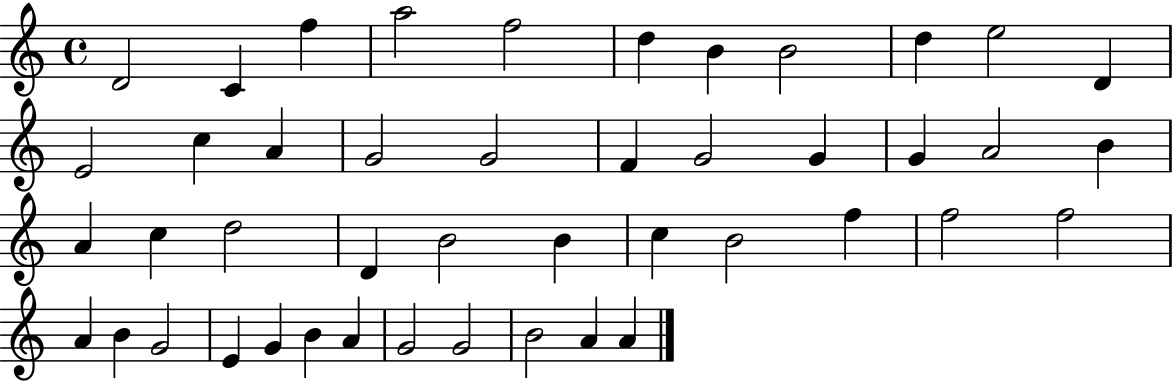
{
  \clef treble
  \time 4/4
  \defaultTimeSignature
  \key c \major
  d'2 c'4 f''4 | a''2 f''2 | d''4 b'4 b'2 | d''4 e''2 d'4 | \break e'2 c''4 a'4 | g'2 g'2 | f'4 g'2 g'4 | g'4 a'2 b'4 | \break a'4 c''4 d''2 | d'4 b'2 b'4 | c''4 b'2 f''4 | f''2 f''2 | \break a'4 b'4 g'2 | e'4 g'4 b'4 a'4 | g'2 g'2 | b'2 a'4 a'4 | \break \bar "|."
}